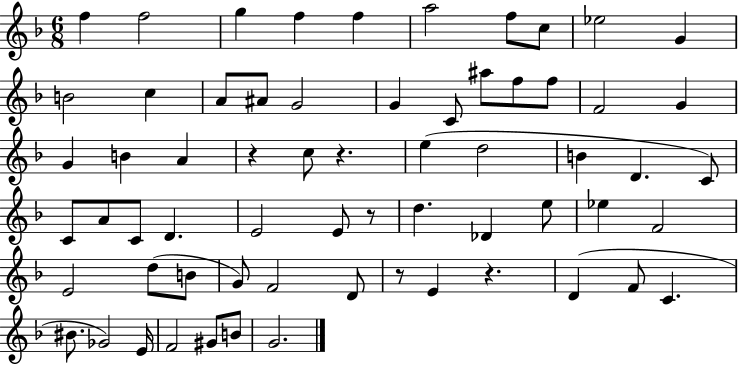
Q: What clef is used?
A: treble